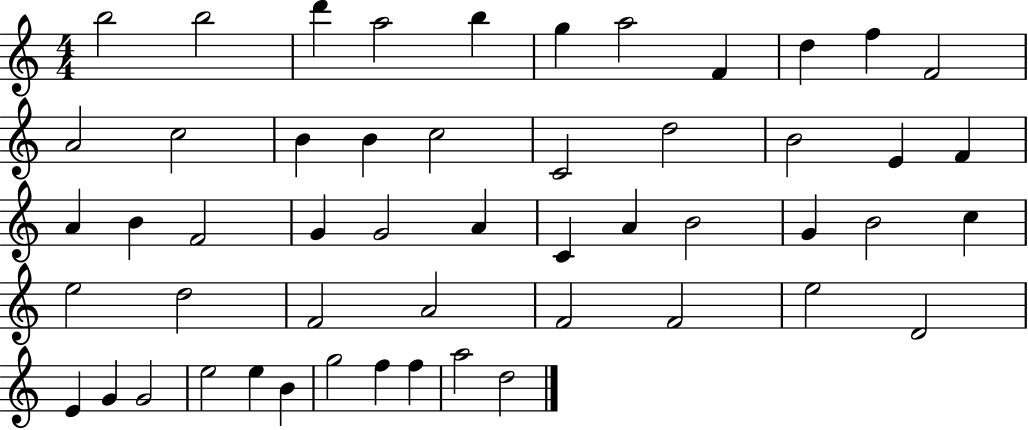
X:1
T:
M:4/4
L:1/8
K:C
b4 b4 | d'2 a4 b2 | g2 a4 F2 | d2 f2 F4 |
A4 c4 | B2 B2 c4 | C4 d4 | B4 E2 F2 |
A2 B2 F4 | G2 G4 A2 | C2 A2 B4 | G2 B4 c2 |
e4 d4 | F4 A4 | F4 F4 | e4 D4 |
E2 G2 G4 | e4 e2 B2 | g4 f2 f2 | a4 d4 |]